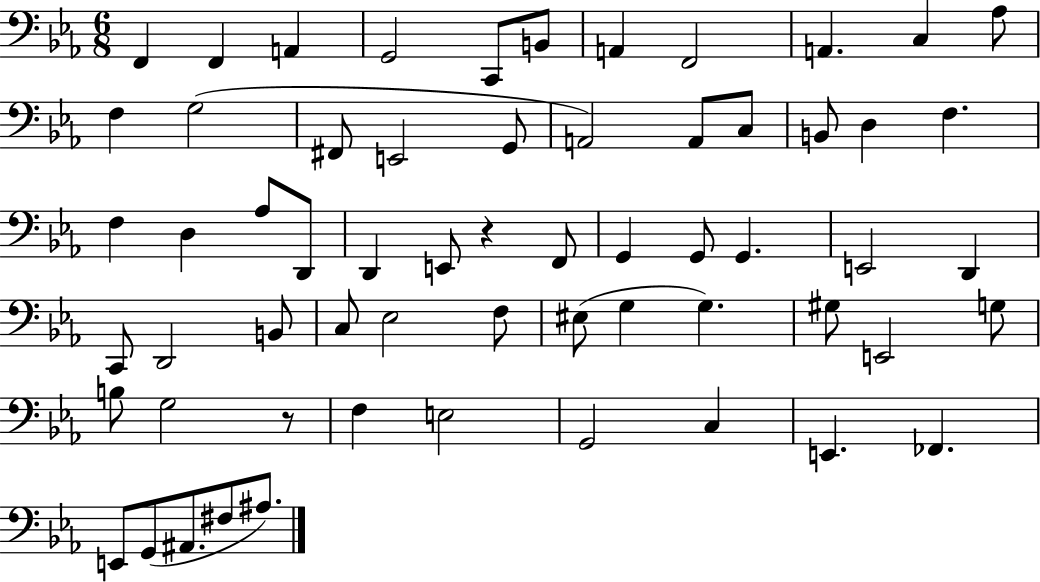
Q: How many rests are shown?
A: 2